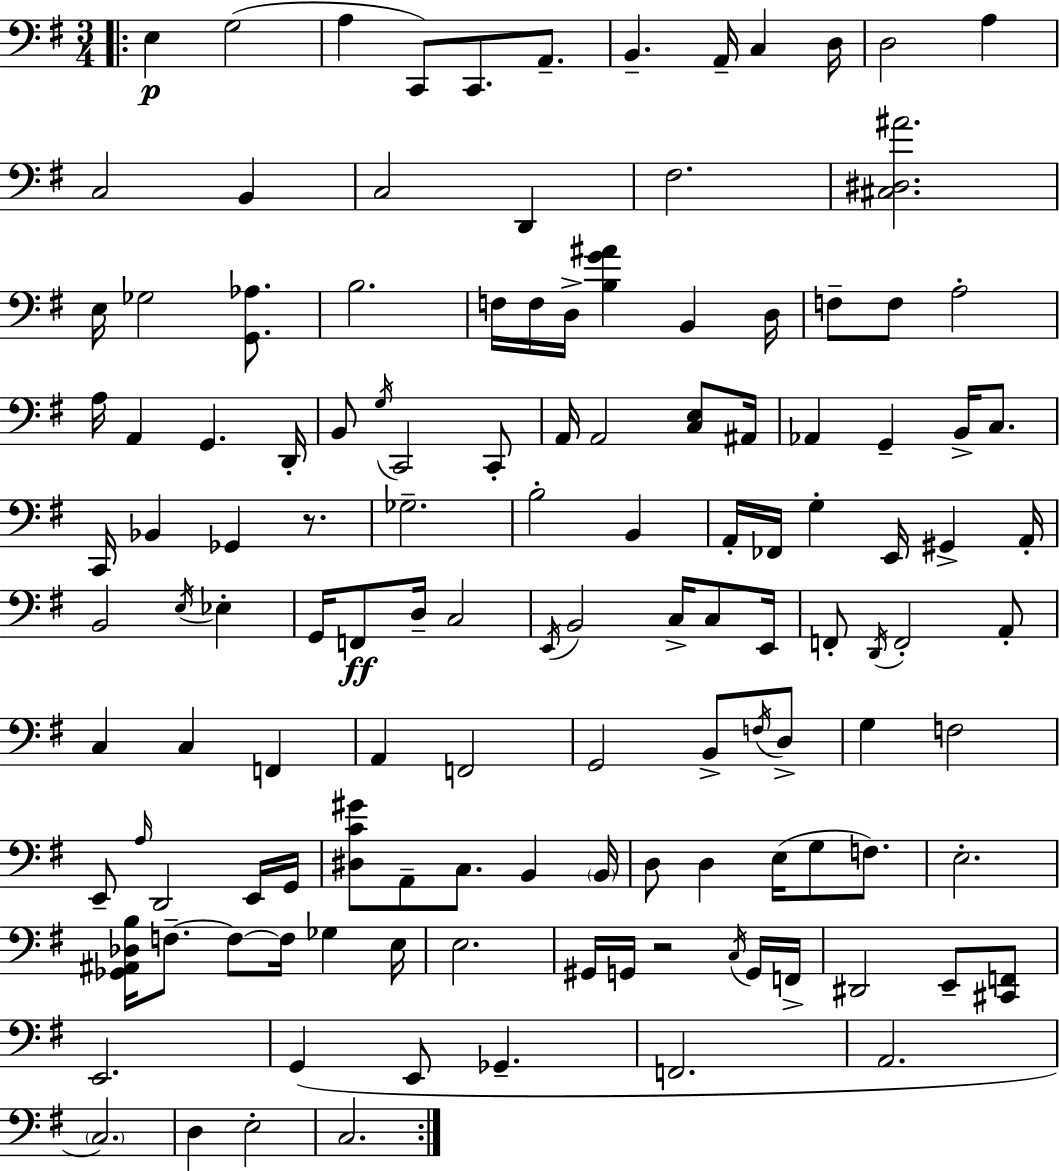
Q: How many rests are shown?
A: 2